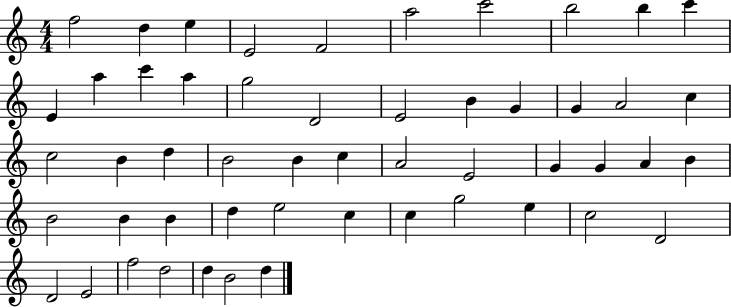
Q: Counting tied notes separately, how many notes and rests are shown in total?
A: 52